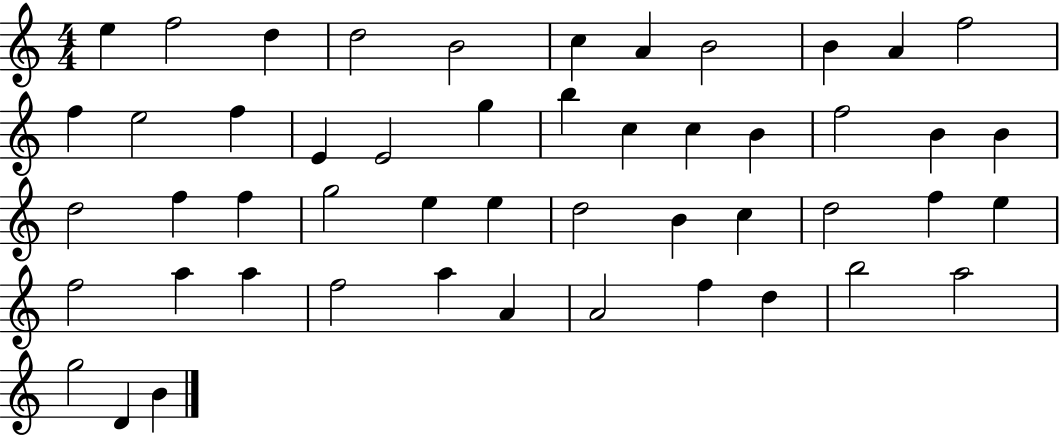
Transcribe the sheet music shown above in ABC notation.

X:1
T:
M:4/4
L:1/8
K:C
e2 f4 d2 | d4 B4 | c2 A2 B4 | B2 A2 f4 |
f2 e4 f2 | E2 E4 g2 | b2 c2 c2 B2 | f4 B2 B2 |
d4 f2 f2 | g4 e2 e2 | d4 B2 c2 | d4 f2 e2 |
f4 a2 a2 | f4 a2 A2 | A4 f2 d2 | b4 a4 |
g4 D2 B2 |]